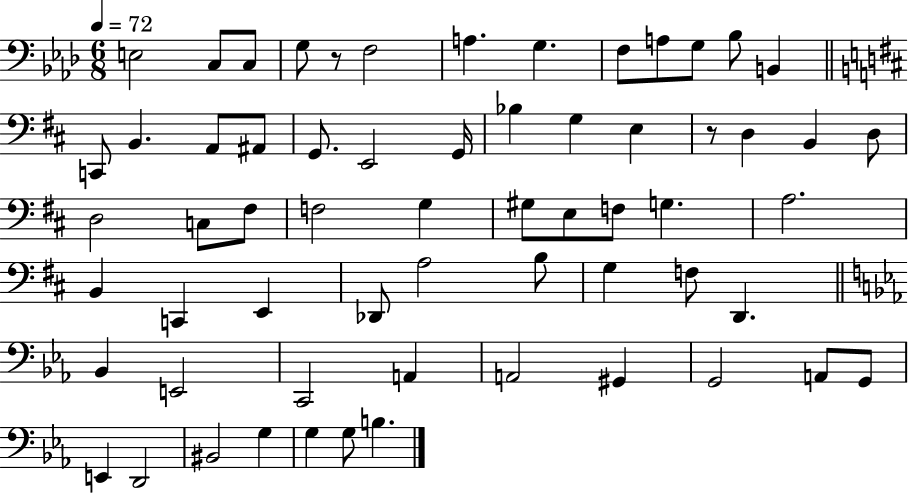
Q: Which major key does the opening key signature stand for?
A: Ab major